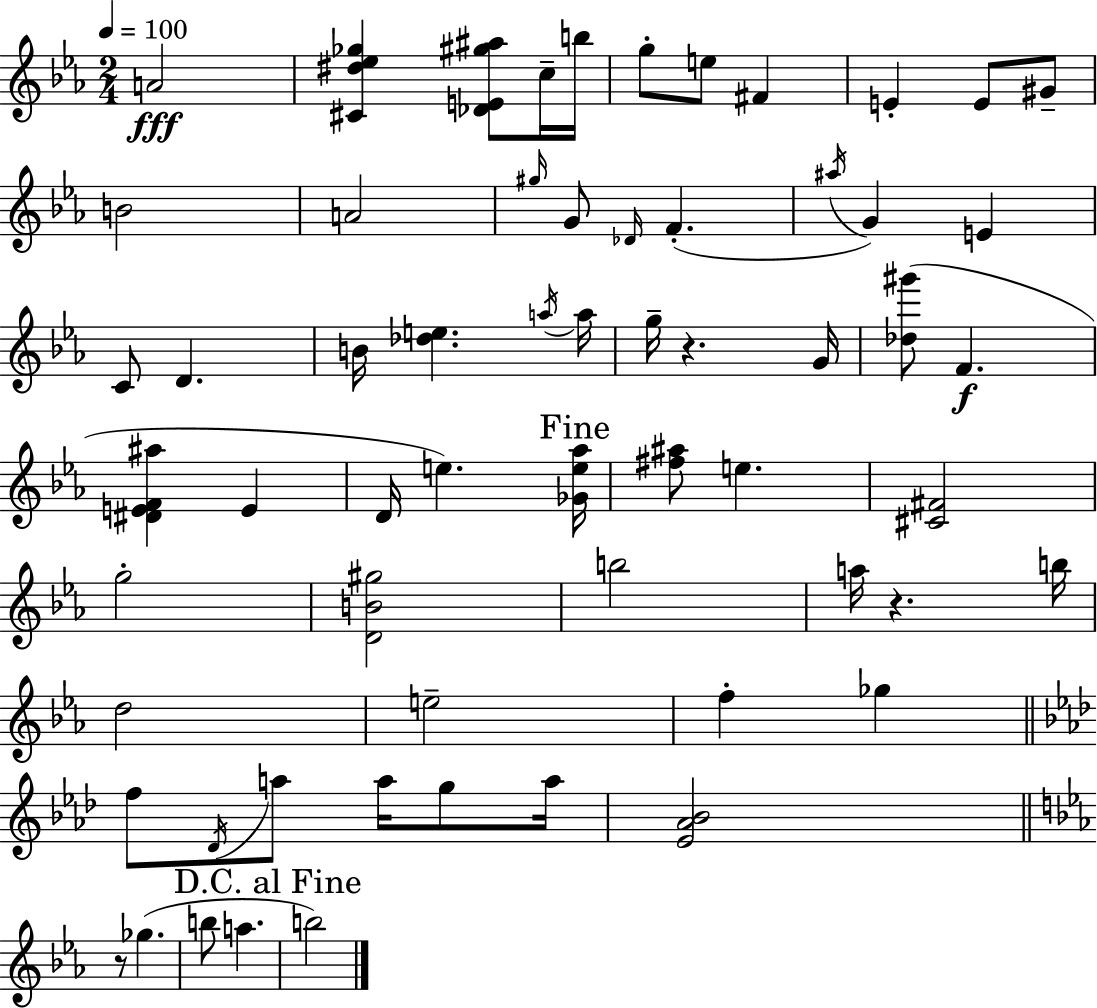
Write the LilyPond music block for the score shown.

{
  \clef treble
  \numericTimeSignature
  \time 2/4
  \key c \minor
  \tempo 4 = 100
  a'2\fff | <cis' dis'' ees'' ges''>4 <des' e' gis'' ais''>8 c''16-- b''16 | g''8-. e''8 fis'4 | e'4-. e'8 gis'8-- | \break b'2 | a'2 | \grace { gis''16 } g'8 \grace { des'16 } f'4.-.( | \acciaccatura { ais''16 } g'4) e'4 | \break c'8 d'4. | b'16 <des'' e''>4. \acciaccatura { a''16 } a''16 | g''16-- r4. g'16 | <des'' gis'''>8( f'4.\f | \break <dis' e' f' ais''>4 e'4 | d'16 e''4.) <ges' e'' aes''>16 | \once \override Score.RehearsalMark.break-visibility = #begin-of-line-invisible \once \override Score.RehearsalMark.self-alignment-X = #RIGHT \mark "Fine" <fis'' ais''>8 e''4. | <cis' fis'>2 | \break g''2-. | <d' b' gis''>2 | b''2 | a''16 r4. b''16 | \break d''2 | e''2-- | f''4-. ges''4 | \bar "||" \break \key aes \major f''8 \acciaccatura { des'16 } a''8 a''16 g''8 a''16 | <ees' aes' bes'>2 | \bar "||" \break \key ees \major r8 ges''4.( | b''8 a''4. | b''2) | \once \override Score.RehearsalMark.break-visibility = #begin-of-line-invisible \once \override Score.RehearsalMark.self-alignment-X = #RIGHT \mark "D.C. al Fine" \bar "|."
}